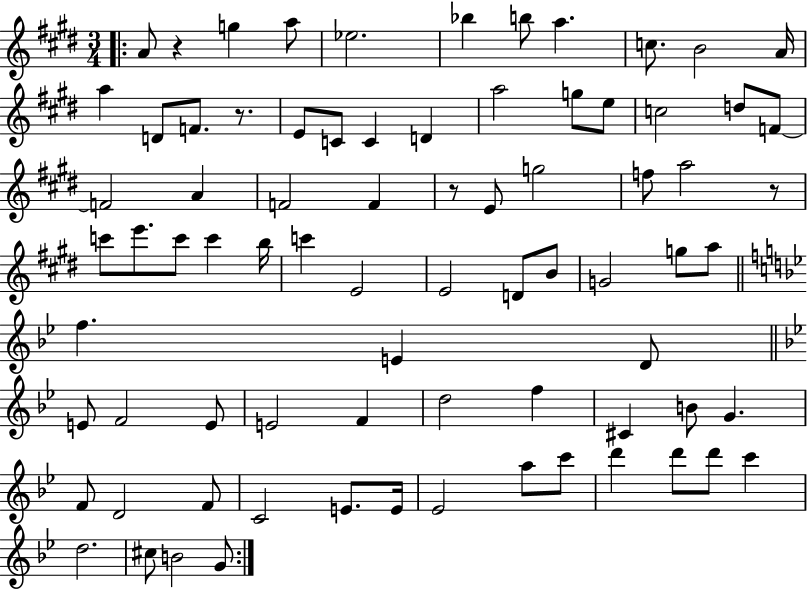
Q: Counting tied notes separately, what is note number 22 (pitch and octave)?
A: D5